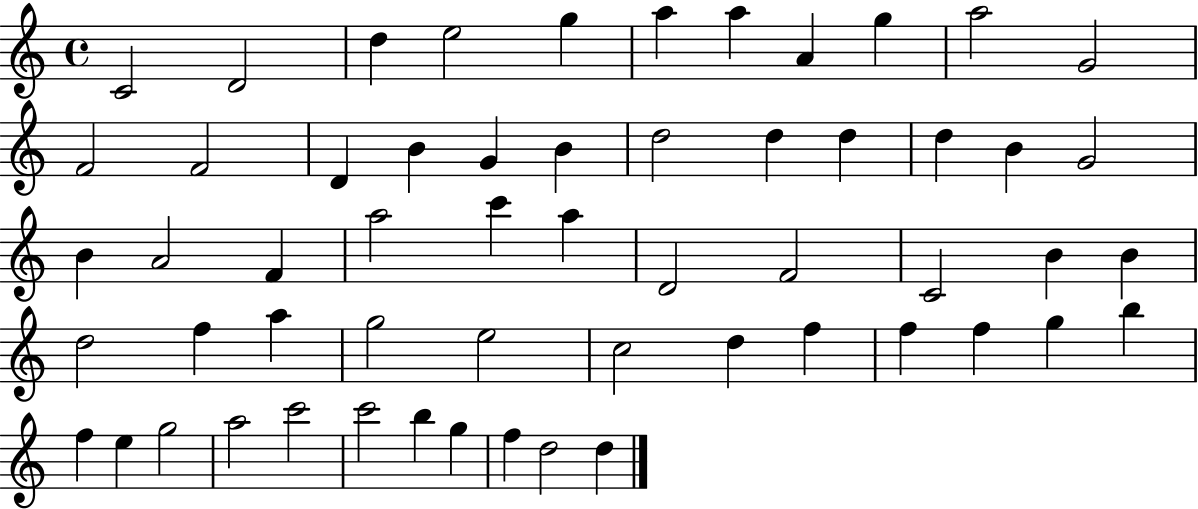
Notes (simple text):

C4/h D4/h D5/q E5/h G5/q A5/q A5/q A4/q G5/q A5/h G4/h F4/h F4/h D4/q B4/q G4/q B4/q D5/h D5/q D5/q D5/q B4/q G4/h B4/q A4/h F4/q A5/h C6/q A5/q D4/h F4/h C4/h B4/q B4/q D5/h F5/q A5/q G5/h E5/h C5/h D5/q F5/q F5/q F5/q G5/q B5/q F5/q E5/q G5/h A5/h C6/h C6/h B5/q G5/q F5/q D5/h D5/q